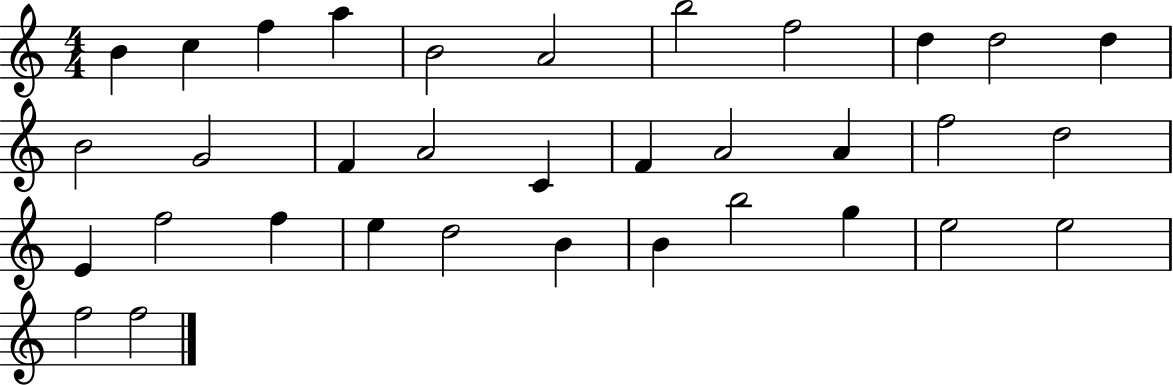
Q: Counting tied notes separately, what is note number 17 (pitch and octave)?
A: F4